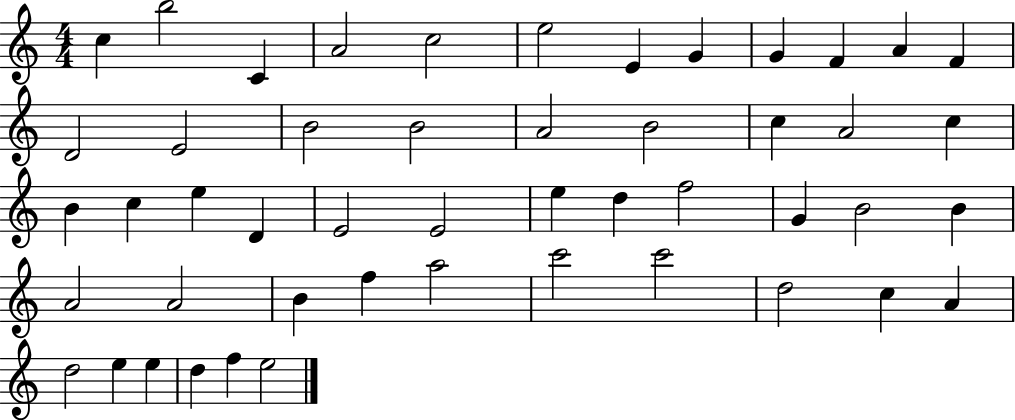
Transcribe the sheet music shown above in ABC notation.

X:1
T:
M:4/4
L:1/8
K:C
c2 b4 C2 | A4 c4 | e4 E2 G2 | G2 F2 A2 F2 |
D4 E4 | B4 B4 | A4 B4 | c2 A4 c2 |
B2 c2 e2 D2 | E4 E4 | e2 d2 f4 | G2 B4 B2 |
A4 A4 | B2 f2 a4 | c'4 c'4 | d4 c2 A2 |
d4 e2 e2 | d2 f2 e4 |]